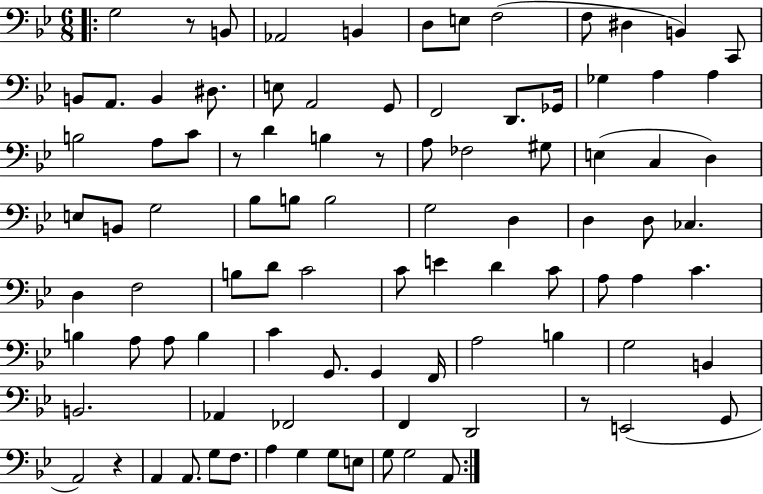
G3/h R/e B2/e Ab2/h B2/q D3/e E3/e F3/h F3/e D#3/q B2/q C2/e B2/e A2/e. B2/q D#3/e. E3/e A2/h G2/e F2/h D2/e. Gb2/s Gb3/q A3/q A3/q B3/h A3/e C4/e R/e D4/q B3/q R/e A3/e Fb3/h G#3/e E3/q C3/q D3/q E3/e B2/e G3/h Bb3/e B3/e B3/h G3/h D3/q D3/q D3/e Cb3/q. D3/q F3/h B3/e D4/e C4/h C4/e E4/q D4/q C4/e A3/e A3/q C4/q. B3/q A3/e A3/e B3/q C4/q G2/e. G2/q F2/s A3/h B3/q G3/h B2/q B2/h. Ab2/q Fb2/h F2/q D2/h R/e E2/h G2/e A2/h R/q A2/q A2/e. G3/e F3/e. A3/q G3/q G3/e E3/e G3/e G3/h A2/e